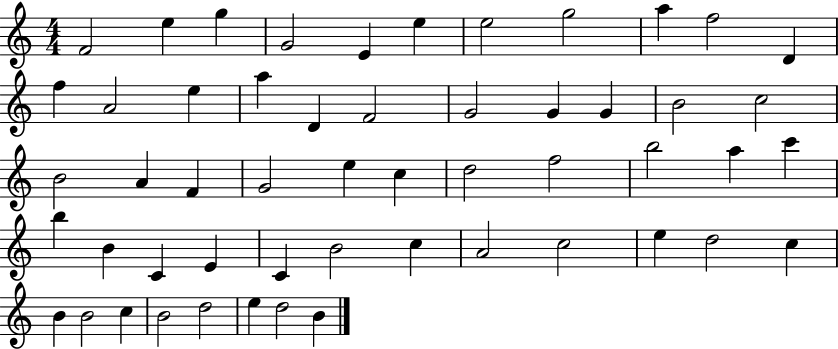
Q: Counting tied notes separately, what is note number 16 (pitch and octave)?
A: D4